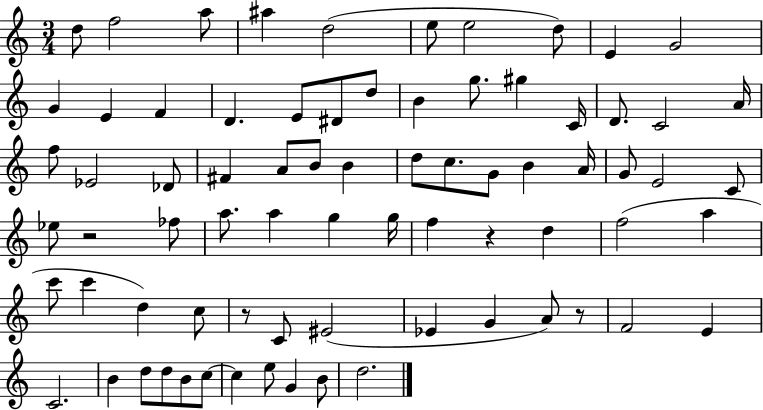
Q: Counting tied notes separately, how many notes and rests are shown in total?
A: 75